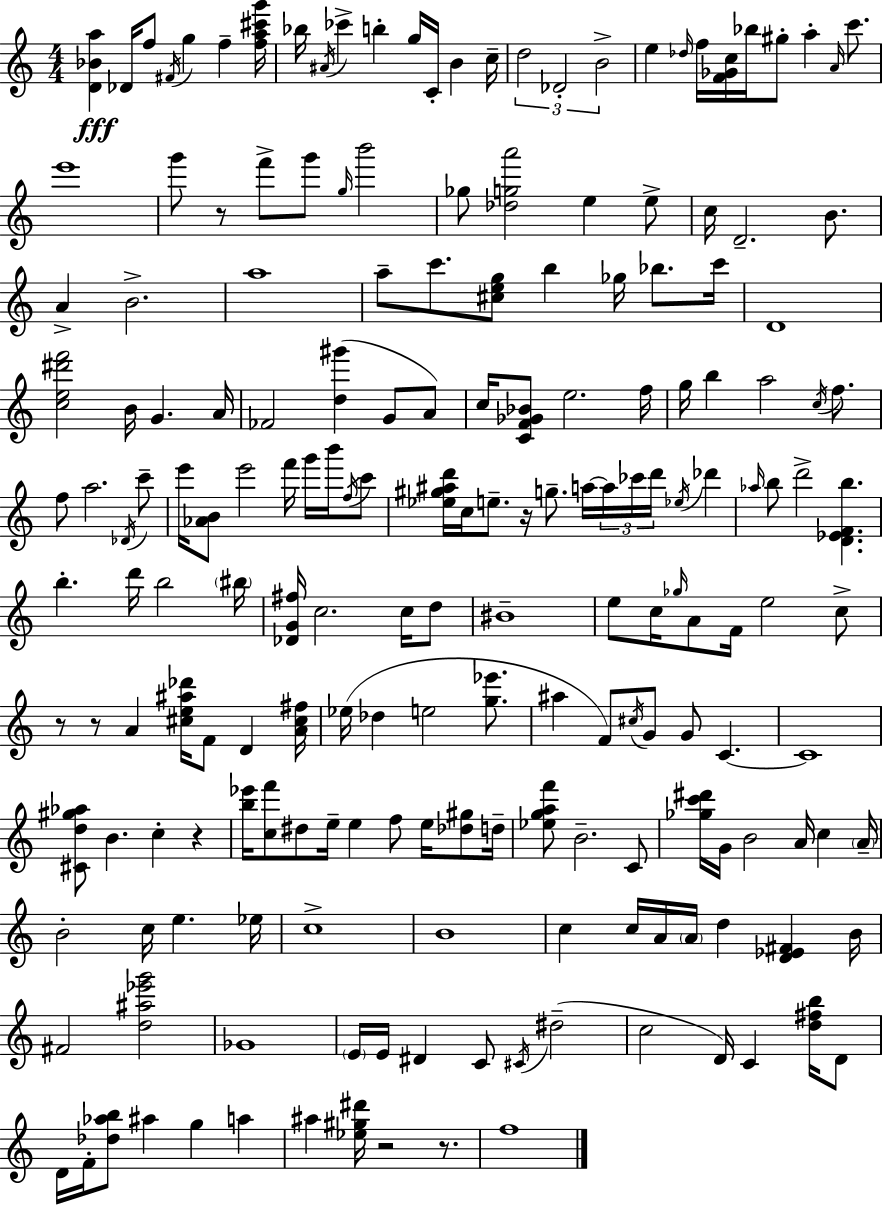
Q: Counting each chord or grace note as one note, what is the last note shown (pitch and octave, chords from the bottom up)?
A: F5